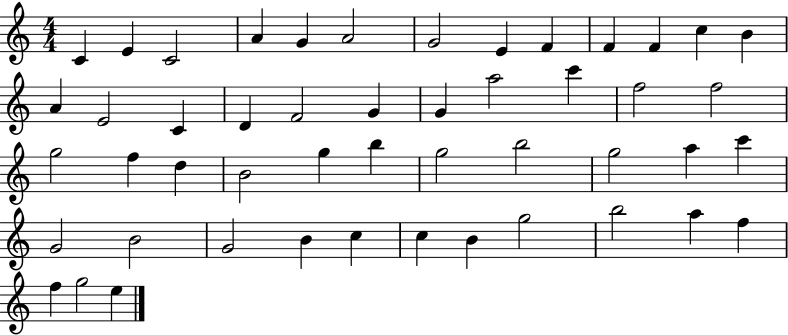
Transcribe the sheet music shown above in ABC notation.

X:1
T:
M:4/4
L:1/8
K:C
C2 E2 C4 | A2 G2 A4 | G4 E2 F2 | F2 F2 c2 B2 |
A2 E4 C2 | D2 F4 G2 | G2 a4 c'2 | f4 f4 |
g4 f2 d2 | B4 g2 b2 | g4 b4 | g4 a2 c'2 |
G4 B4 | G4 B2 c2 | c2 B2 g4 | b4 a2 f2 |
f2 g4 e2 |]